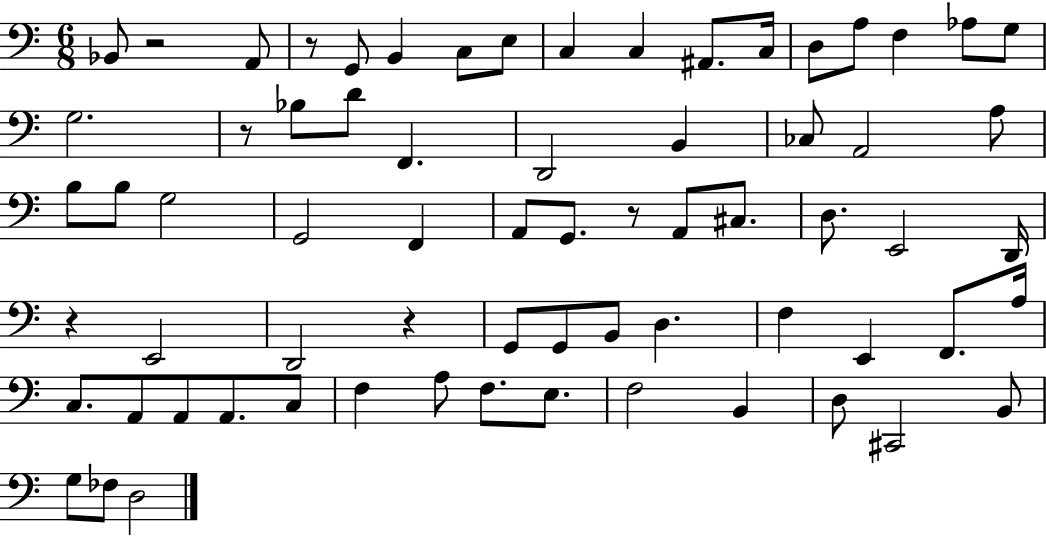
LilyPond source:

{
  \clef bass
  \numericTimeSignature
  \time 6/8
  \key c \major
  bes,8 r2 a,8 | r8 g,8 b,4 c8 e8 | c4 c4 ais,8. c16 | d8 a8 f4 aes8 g8 | \break g2. | r8 bes8 d'8 f,4. | d,2 b,4 | ces8 a,2 a8 | \break b8 b8 g2 | g,2 f,4 | a,8 g,8. r8 a,8 cis8. | d8. e,2 d,16 | \break r4 e,2 | d,2 r4 | g,8 g,8 b,8 d4. | f4 e,4 f,8. a16 | \break c8. a,8 a,8 a,8. c8 | f4 a8 f8. e8. | f2 b,4 | d8 cis,2 b,8 | \break g8 fes8 d2 | \bar "|."
}